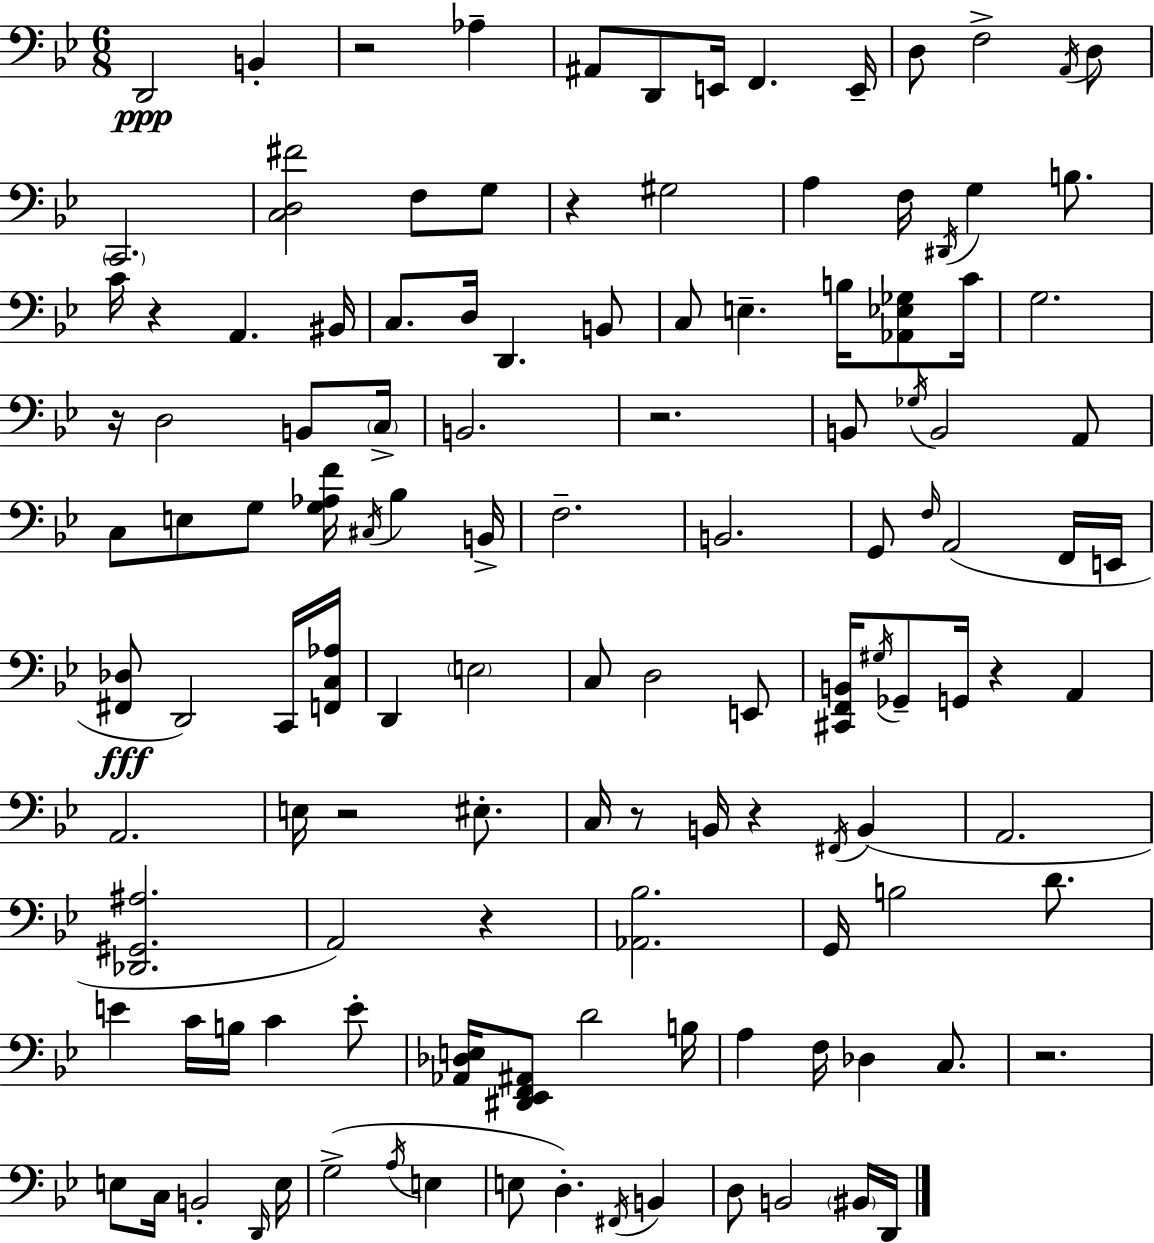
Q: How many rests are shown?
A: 11